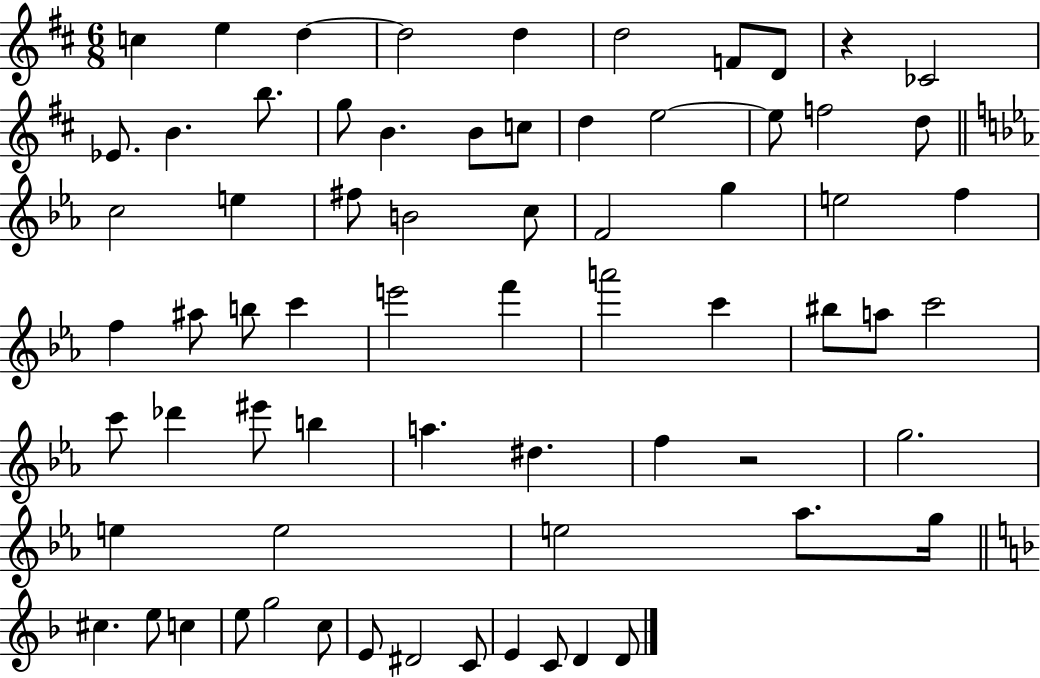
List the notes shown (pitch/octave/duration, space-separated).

C5/q E5/q D5/q D5/h D5/q D5/h F4/e D4/e R/q Cb4/h Eb4/e. B4/q. B5/e. G5/e B4/q. B4/e C5/e D5/q E5/h E5/e F5/h D5/e C5/h E5/q F#5/e B4/h C5/e F4/h G5/q E5/h F5/q F5/q A#5/e B5/e C6/q E6/h F6/q A6/h C6/q B#5/e A5/e C6/h C6/e Db6/q E#6/e B5/q A5/q. D#5/q. F5/q R/h G5/h. E5/q E5/h E5/h Ab5/e. G5/s C#5/q. E5/e C5/q E5/e G5/h C5/e E4/e D#4/h C4/e E4/q C4/e D4/q D4/e